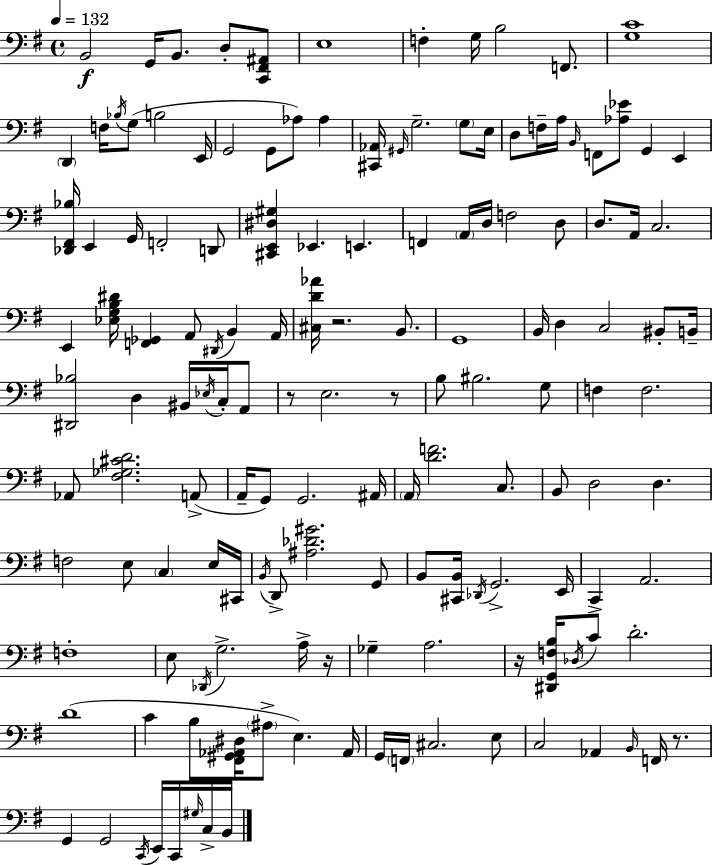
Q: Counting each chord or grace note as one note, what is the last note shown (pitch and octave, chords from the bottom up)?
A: B2